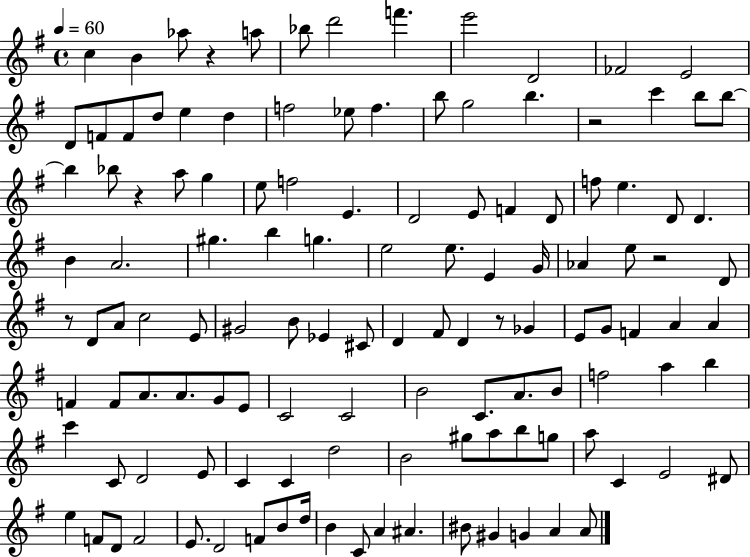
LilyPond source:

{
  \clef treble
  \time 4/4
  \defaultTimeSignature
  \key g \major
  \tempo 4 = 60
  c''4 b'4 aes''8 r4 a''8 | bes''8 d'''2 f'''4. | e'''2 d'2 | fes'2 e'2 | \break d'8 f'8 f'8 d''8 e''4 d''4 | f''2 ees''8 f''4. | b''8 g''2 b''4. | r2 c'''4 b''8 b''8~ | \break b''4 bes''8 r4 a''8 g''4 | e''8 f''2 e'4. | d'2 e'8 f'4 d'8 | f''8 e''4. d'8 d'4. | \break b'4 a'2. | gis''4. b''4 g''4. | e''2 e''8. e'4 g'16 | aes'4 e''8 r2 d'8 | \break r8 d'8 a'8 c''2 e'8 | gis'2 b'8 ees'4 cis'8 | d'4 fis'8 d'4 r8 ges'4 | e'8 g'8 f'4 a'4 a'4 | \break f'4 f'8 a'8. a'8. g'8 e'8 | c'2 c'2 | b'2 c'8. a'8. b'8 | f''2 a''4 b''4 | \break c'''4 c'8 d'2 e'8 | c'4 c'4 d''2 | b'2 gis''8 a''8 b''8 g''8 | a''8 c'4 e'2 dis'8 | \break e''4 f'8 d'8 f'2 | e'8. d'2 f'8 b'8 d''16 | b'4 c'8 a'4 ais'4. | bis'8 gis'4 g'4 a'4 a'8 | \break \bar "|."
}